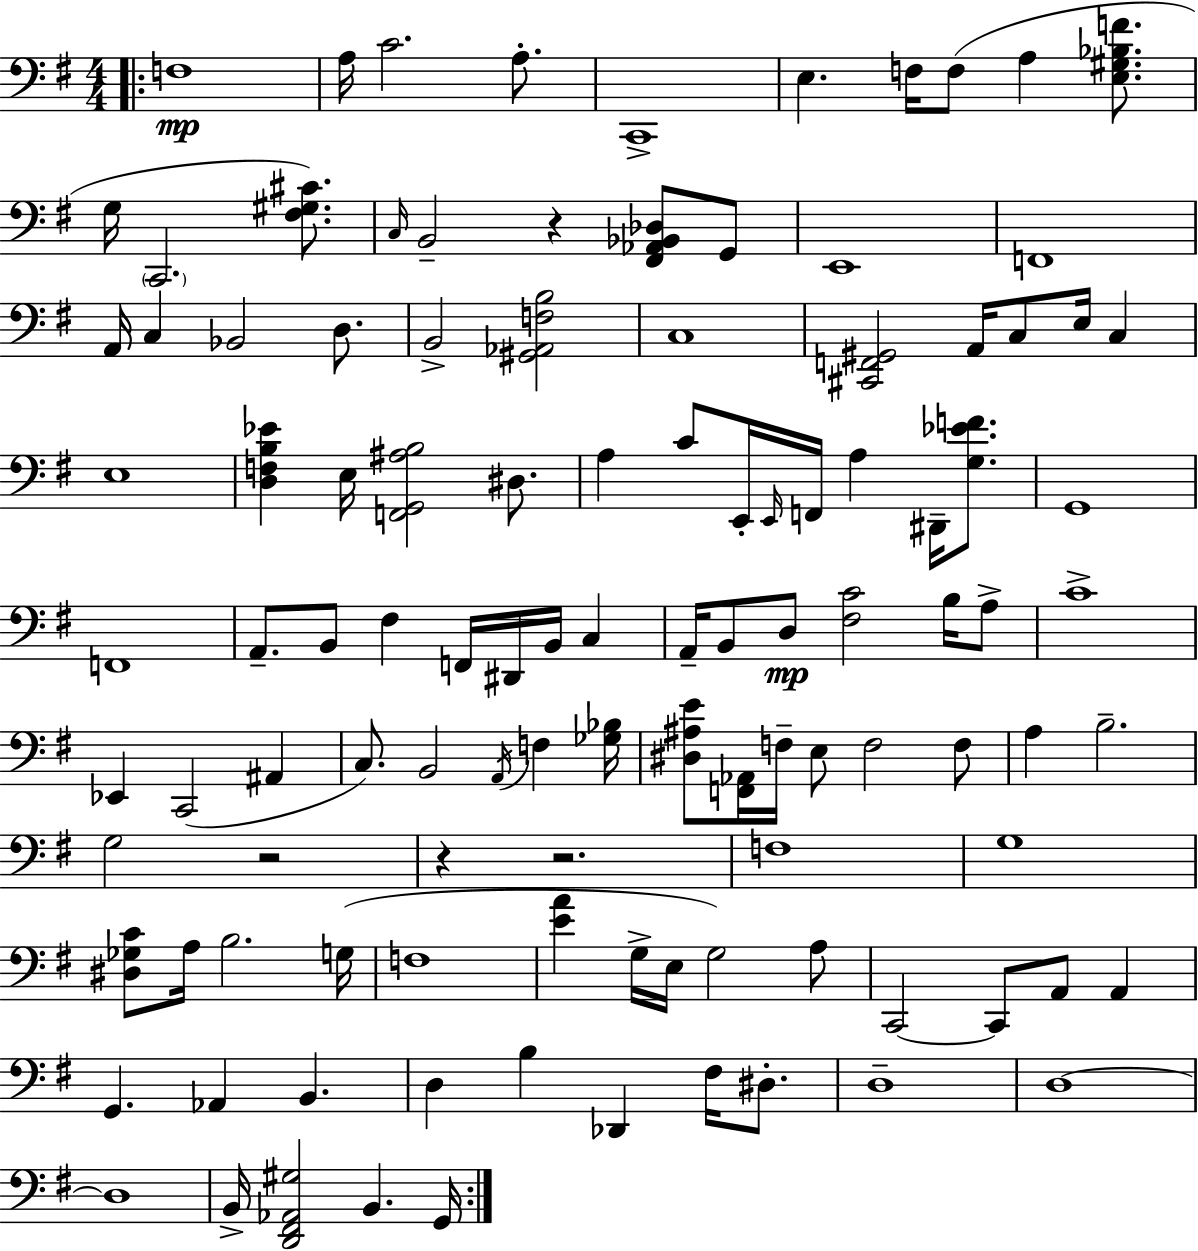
F3/w A3/s C4/h. A3/e. C2/w E3/q. F3/s F3/e A3/q [E3,G#3,Bb3,F4]/e. G3/s C2/h. [F#3,G#3,C#4]/e. {C3/s} B2/h R/q [F#2,Ab2,Bb2,Db3]/e G2/e E2/w F2/w A2/s C3/q Bb2/h D3/e. B2/h [G#2,Ab2,F3,B3]/h C3/w [C#2,F2,G#2]/h A2/s C3/e E3/s C3/q E3/w [D3,F3,B3,Eb4]/q E3/s [F2,G2,A#3,B3]/h D#3/e. A3/q C4/e E2/s {E2/s} F2/s A3/q D#2/s [G3,Eb4,F4]/e. G2/w F2/w A2/e. B2/e F#3/q F2/s D#2/s B2/s C3/q A2/s B2/e D3/e [F#3,C4]/h B3/s A3/e C4/w Eb2/q C2/h A#2/q C3/e. B2/h {A2/s} F3/q [Gb3,Bb3]/s [D#3,A#3,E4]/e [F2,Ab2]/s F3/s E3/e F3/h F3/e A3/q B3/h. G3/h R/h R/q R/h. F3/w G3/w [D#3,Gb3,C4]/e A3/s B3/h. G3/s F3/w [E4,A4]/q G3/s E3/s G3/h A3/e C2/h C2/e A2/e A2/q G2/q. Ab2/q B2/q. D3/q B3/q Db2/q F#3/s D#3/e. D3/w D3/w D3/w B2/s [D2,F#2,Ab2,G#3]/h B2/q. G2/s